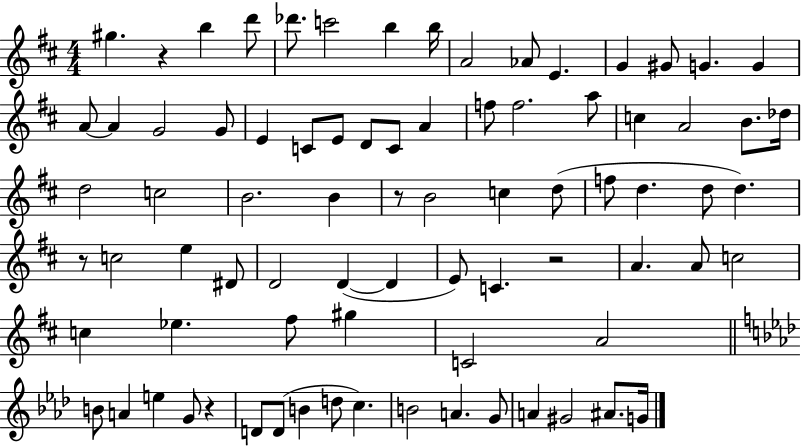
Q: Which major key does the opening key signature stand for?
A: D major